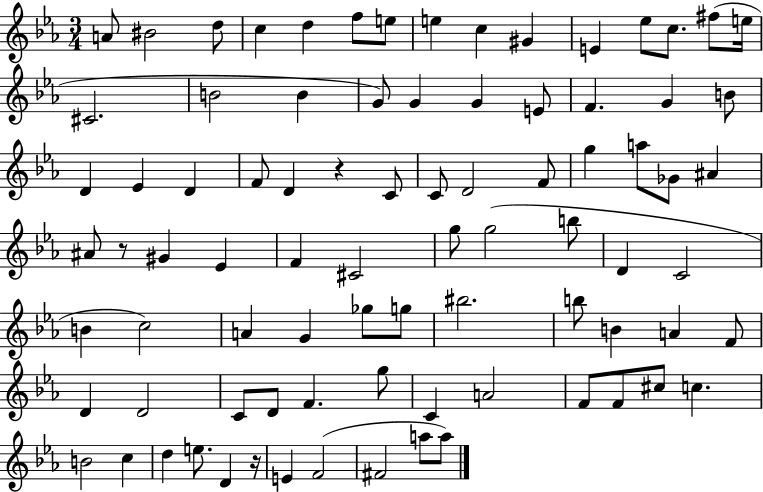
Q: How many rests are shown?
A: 3